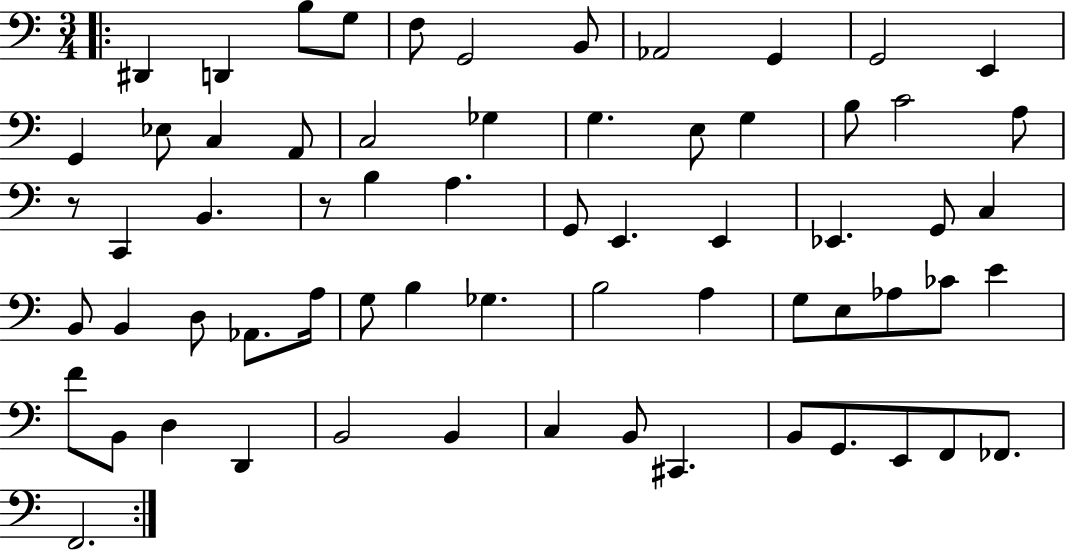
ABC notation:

X:1
T:
M:3/4
L:1/8
K:C clef=bass
|: ^D,,2 =D,,2 B, G, | F, G,,4 B,, | _A,,4 G,,2 | G,,4 E,,2 |
G,,2 _E, C,2 A,, | C,4 _G,2 | G,3 E, G,2 | B, C4 A, |
z C,,2 B,,3 | z B,2 A,3 | G,, E,,3 E,,2 | _E,,3 G,, C,2 |
B,, B,,2 D, _A,,3/2 =A,/2 | G, B,2 _G,3 | B,4 A,2 | G, E, _A, _C E2 |
F B,, D,2 D,,2 | B,,4 B,,2 | C,2 B,, ^C,,3 | B,, G,,3/2 E,, F,, _F,,3/2 |
F,,6 :|